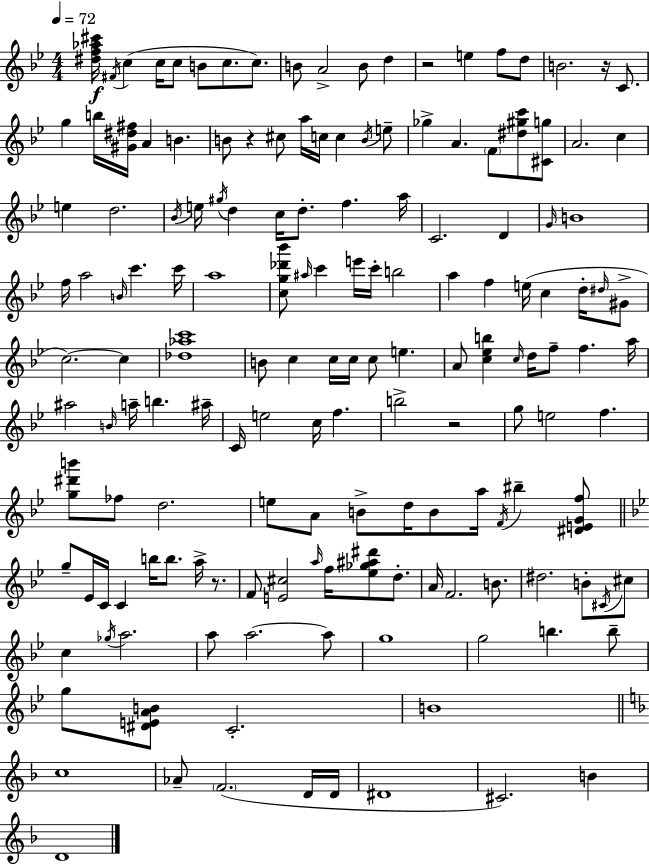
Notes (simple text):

[D#5,F5,Ab5,C#6]/s {F#4/s} C5/q C5/s C5/e B4/e C5/e. C5/e. B4/e A4/h B4/e D5/q R/h E5/q F5/e D5/e B4/h. R/s C4/e. G5/q B5/s [G#4,D#5,F#5]/s A4/q B4/q. B4/e R/q C#5/e A5/s C5/s C5/q {B4/s} E5/e Gb5/q A4/q. F4/e [D#5,G#5,C6]/e [C#4,G5]/e A4/h. C5/q E5/q D5/h. {Bb4/s} E5/s {G#5/s} D5/q C5/s D5/e. F5/q. A5/s C4/h. D4/q {G4/s} B4/w F5/s A5/h {B4/s} C6/q. C6/s A5/w [C5,G5,Db6,Bb6]/e {A#5/s} C6/q E6/s C6/s B5/h A5/q F5/q E5/s C5/q D5/s {D#5/s} G#4/e C5/h. C5/q [Db5,Ab5,C6]/w B4/e C5/q C5/s C5/s C5/e E5/q. A4/e [C5,Eb5,B5]/q {C5/s} D5/s F5/e F5/q. A5/s A#5/h {B4/s} A5/s B5/q. A#5/s C4/s E5/h C5/s F5/q. B5/h R/h G5/e E5/h F5/q. [G5,D#6,B6]/e Fb5/e D5/h. E5/e A4/e B4/e D5/s B4/e A5/s {F4/s} B#5/q [D#4,E4,G4,F5]/e G5/e Eb4/s C4/s C4/q B5/s B5/e. A5/s R/e. F4/e [E4,C#5]/h {A5/s} F5/s [Eb5,Gb5,A#5,D#6]/e D5/e. A4/s F4/h. B4/e. D#5/h. B4/e {C#4/s} C#5/e C5/q {Gb5/s} A5/h. A5/e A5/h. A5/e G5/w G5/h B5/q. B5/e G5/e [D#4,E4,A4,B4]/e C4/h. B4/w C5/w Ab4/e F4/h. D4/s D4/s D#4/w C#4/h. B4/q D4/w